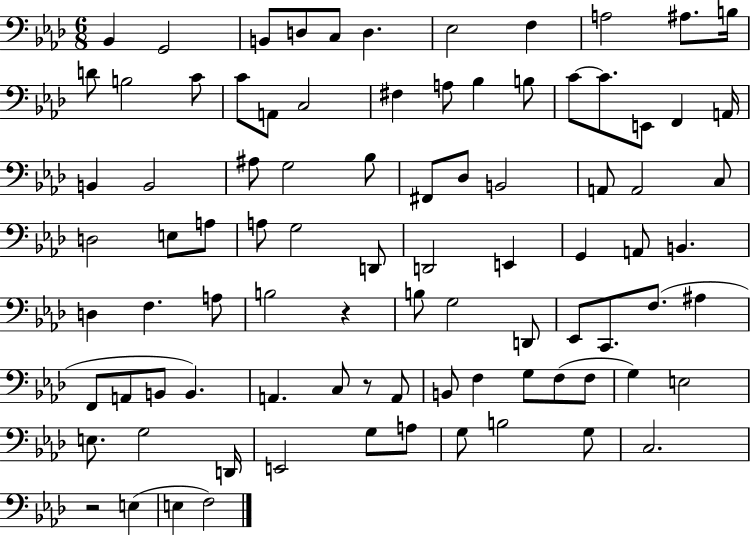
Bb2/q G2/h B2/e D3/e C3/e D3/q. Eb3/h F3/q A3/h A#3/e. B3/s D4/e B3/h C4/e C4/e A2/e C3/h F#3/q A3/e Bb3/q B3/e C4/e C4/e. E2/e F2/q A2/s B2/q B2/h A#3/e G3/h Bb3/e F#2/e Db3/e B2/h A2/e A2/h C3/e D3/h E3/e A3/e A3/e G3/h D2/e D2/h E2/q G2/q A2/e B2/q. D3/q F3/q. A3/e B3/h R/q B3/e G3/h D2/e Eb2/e C2/e. F3/e. A#3/q F2/e A2/e B2/e B2/q. A2/q. C3/e R/e A2/e B2/e F3/q G3/e F3/e F3/e G3/q E3/h E3/e. G3/h D2/s E2/h G3/e A3/e G3/e B3/h G3/e C3/h. R/h E3/q E3/q F3/h